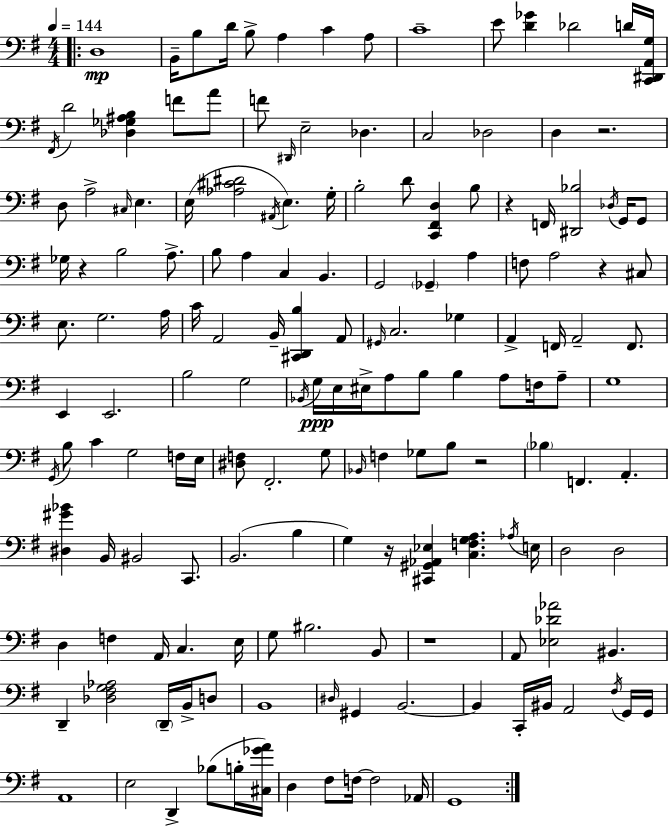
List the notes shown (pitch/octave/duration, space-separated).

D3/w B2/s B3/e D4/s B3/e A3/q C4/q A3/e C4/w E4/e [D4,Gb4]/q Db4/h D4/s [C2,D#2,A2,G3]/s {F#2/s} D4/h [Db3,Gb3,A#3,B3]/q F4/e A4/e F4/e {D#2/s} E3/h Db3/q. C3/h Db3/h D3/q R/h. D3/e A3/h {C#3/s} E3/q. E3/s [Ab3,C#4,D#4]/h {A#2/s} E3/q. G3/s B3/h D4/e [C2,F#2,D3]/q B3/e R/q F2/s [D#2,Bb3]/h {Db3/s} G2/s G2/e Gb3/s R/q B3/h A3/e. B3/e A3/q C3/q B2/q. G2/h Gb2/q A3/q F3/e A3/h R/q C#3/e E3/e. G3/h. A3/s C4/s A2/h B2/s [C#2,D2,B3]/q A2/e {G#2/s} C3/h. Gb3/q A2/q F2/s A2/h F2/e. E2/q E2/h. B3/h G3/h {Bb2/s} G3/s E3/s E#3/s A3/e B3/e B3/q A3/e F3/s A3/e G3/w {G2/s} B3/e C4/q G3/h F3/s E3/s [D#3,F3]/e F#2/h. G3/e {Bb2/s} F3/q Gb3/e B3/e R/h Bb3/q F2/q. A2/q. [D#3,G#4,Bb4]/q B2/s B#2/h C2/e. B2/h. B3/q G3/q R/s [C#2,G#2,Ab2,Eb3]/q [C3,F3,G3,A3]/q. {Ab3/s} E3/s D3/h D3/h D3/q F3/q A2/s C3/q. E3/s G3/e B#3/h. B2/e R/w A2/e [Eb3,Db4,Ab4]/h B#2/q. D2/q [Db3,F#3,G3,Ab3]/h D2/s B2/s D3/e B2/w {D#3/s} G#2/q B2/h. B2/q C2/s B#2/s A2/h {F#3/s} G2/s G2/s A2/w E3/h D2/q Bb3/e B3/s [C#3,Gb4,A4]/s D3/q F#3/e F3/s F3/h Ab2/s G2/w